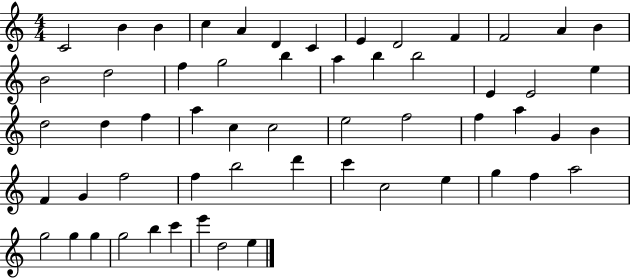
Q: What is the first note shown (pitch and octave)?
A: C4